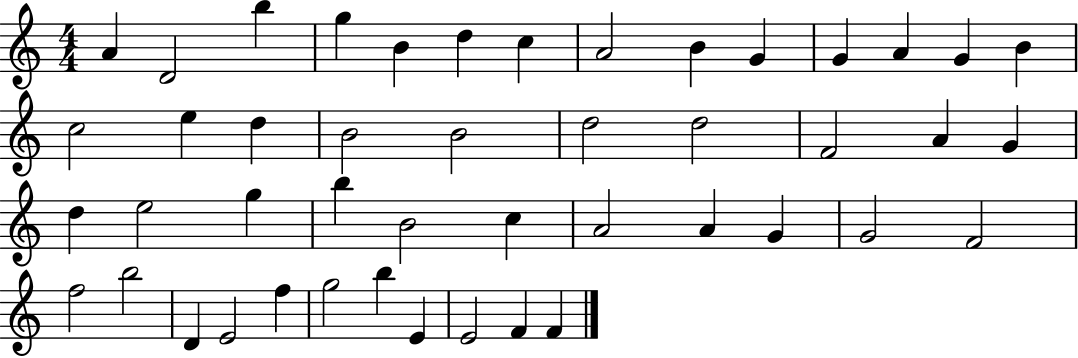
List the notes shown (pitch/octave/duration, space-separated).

A4/q D4/h B5/q G5/q B4/q D5/q C5/q A4/h B4/q G4/q G4/q A4/q G4/q B4/q C5/h E5/q D5/q B4/h B4/h D5/h D5/h F4/h A4/q G4/q D5/q E5/h G5/q B5/q B4/h C5/q A4/h A4/q G4/q G4/h F4/h F5/h B5/h D4/q E4/h F5/q G5/h B5/q E4/q E4/h F4/q F4/q